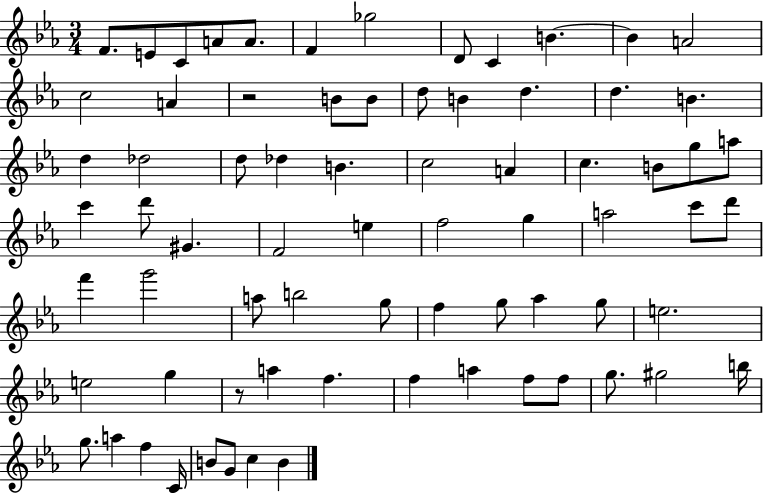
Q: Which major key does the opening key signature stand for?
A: Eb major